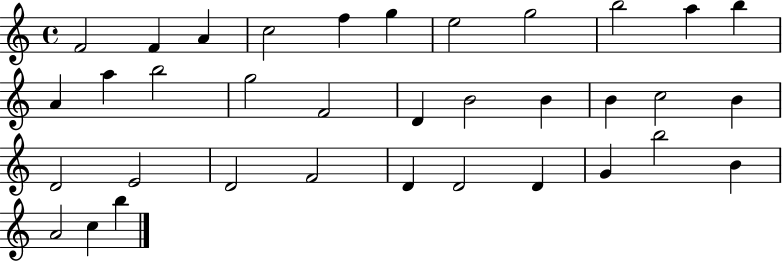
X:1
T:
M:C
L:1/8
K:C
F4 F2 A2 | c4 f2 g2 | e4 g4 | b4 a2 b2 |
A2 a2 b4 | g4 F4 | D2 B4 B2 | B2 c4 B2 |
D4 E4 | D4 F4 | D2 D4 D2 | G2 b4 B2 |
A4 c2 b2 |]